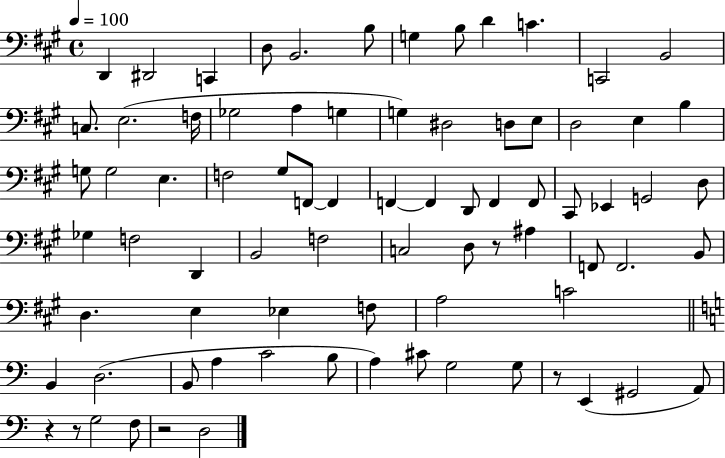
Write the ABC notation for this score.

X:1
T:
M:C
L:1/8
Q:1/4=100
K:A clef=bass
D,,2 ^D,,4 =C,,2 | D, B,,6 B, | =G,2 B, D2 =C3 | =C,,4 B,,4 |
=C,3/2 (E,6 =F,/2 | _G,4 A,2 =G,2 | =G,2) ^D,4 =D, E, | D,4 E,2 B,2 |
=G, =G,4 E,3 | =F,4 G, =F,,- =F,,2 | =F,,2- =F,,2 D,, =F,,2 =F,, | C,, _E,,2 =G,,4 D, |
_G,2 =F,4 D,,2 | B,,4 =F,4 | =C,4 D, z ^A,2 | =F,, =F,,6 B,, |
D,3 E,2 _E,2 =F, | A,4 =C4 ||
K:Am clef=bass
B,,2 (D,6 | B,, A,2 C4 B, | A,2) ^C G,4 G, | z (E,,2 ^G,,4 A,,) |
z2 z G,4 F, | z4 D,4 |]